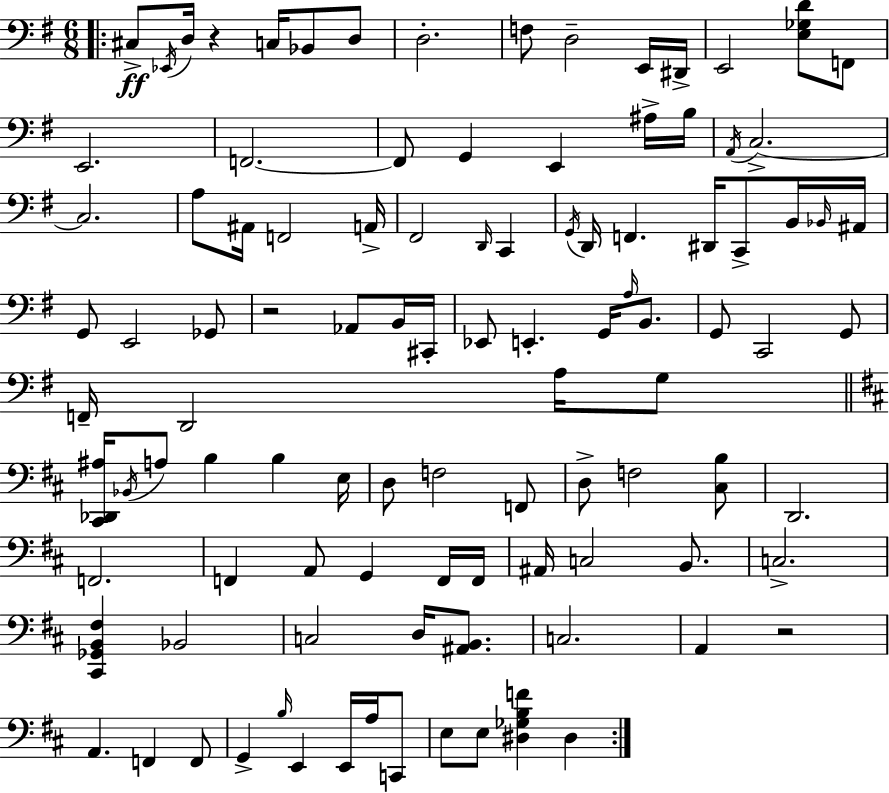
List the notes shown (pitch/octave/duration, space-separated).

C#3/e {Eb2/s} D3/s R/q C3/s Bb2/e D3/e D3/h. F3/e D3/h E2/s D#2/s E2/h [E3,Gb3,D4]/e F2/e E2/h. F2/h. F2/e G2/q E2/q A#3/s B3/s {A2/s} C3/h. C3/h. A3/e A#2/s F2/h A2/s F#2/h {D2/s} C2/q {G2/s} D2/s F2/q. D#2/s C2/e B2/s {Bb2/s} A#2/s G2/e E2/h Gb2/e R/h Ab2/e B2/s C#2/s Eb2/e E2/q. G2/s {A3/s} B2/e. G2/e C2/h G2/e F2/s D2/h A3/s G3/e [C#2,Db2,A#3]/s {Bb2/s} A3/e B3/q B3/q E3/s D3/e F3/h F2/e D3/e F3/h [C#3,B3]/e D2/h. F2/h. F2/q A2/e G2/q F2/s F2/s A#2/s C3/h B2/e. C3/h. [C#2,Gb2,B2,F#3]/q Bb2/h C3/h D3/s [A#2,B2]/e. C3/h. A2/q R/h A2/q. F2/q F2/e G2/q {B3/s} E2/q E2/s A3/s C2/e E3/e E3/e [D#3,Gb3,B3,F4]/q D#3/q